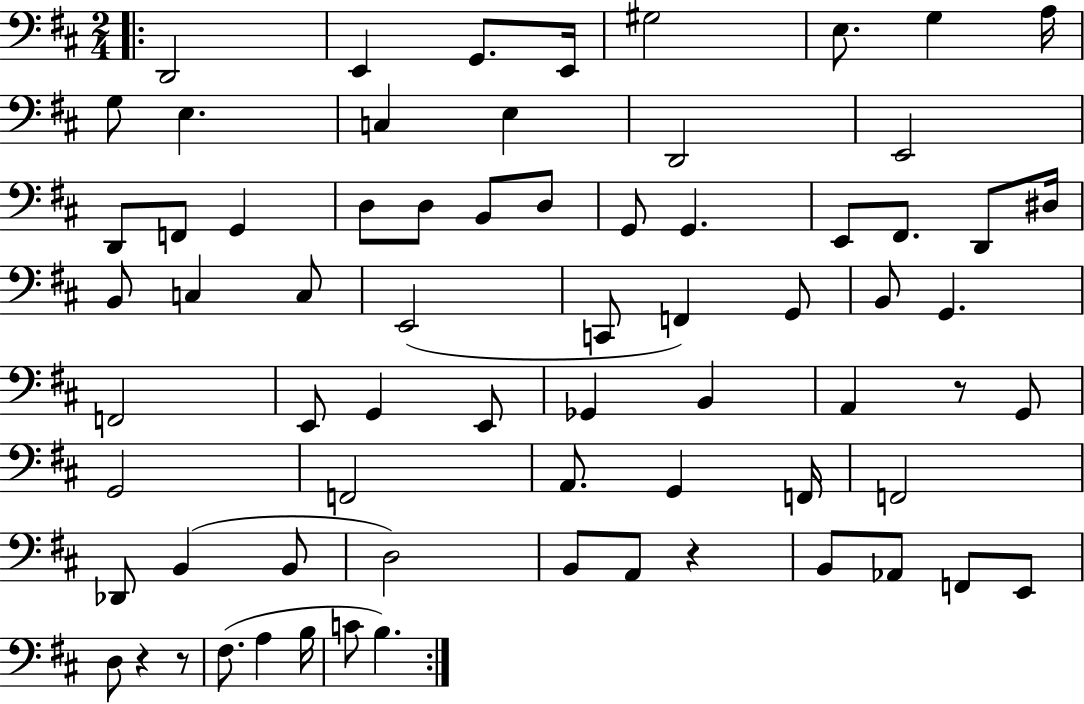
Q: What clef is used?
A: bass